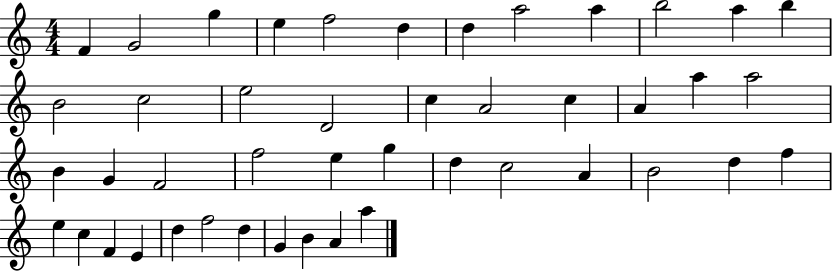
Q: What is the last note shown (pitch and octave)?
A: A5